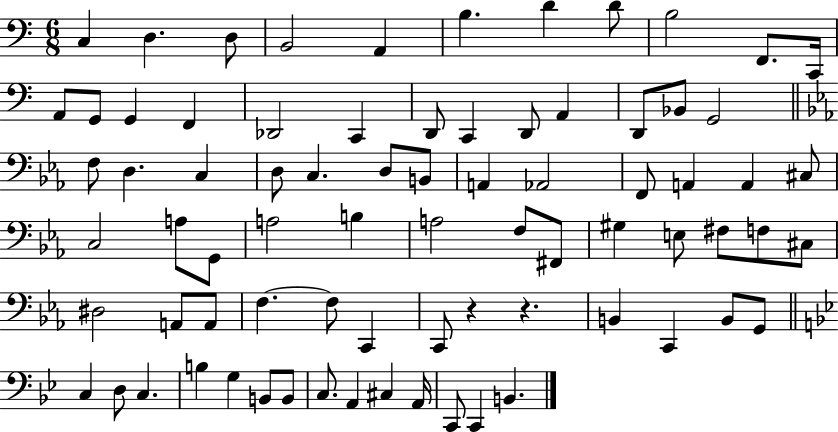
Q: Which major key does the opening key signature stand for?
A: C major